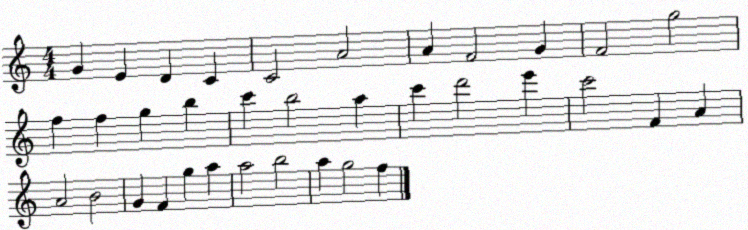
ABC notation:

X:1
T:
M:4/4
L:1/8
K:C
G2 E2 D2 C2 | C4 A4 | A2 F4 G2 | F4 g4 |
f2 f2 g2 b2 | c'2 b4 a2 | c'2 d'4 e'2 | c'4 F2 A2 |
A4 B4 | G2 F2 g2 a2 | a4 b4 | a2 g4 f2 |]